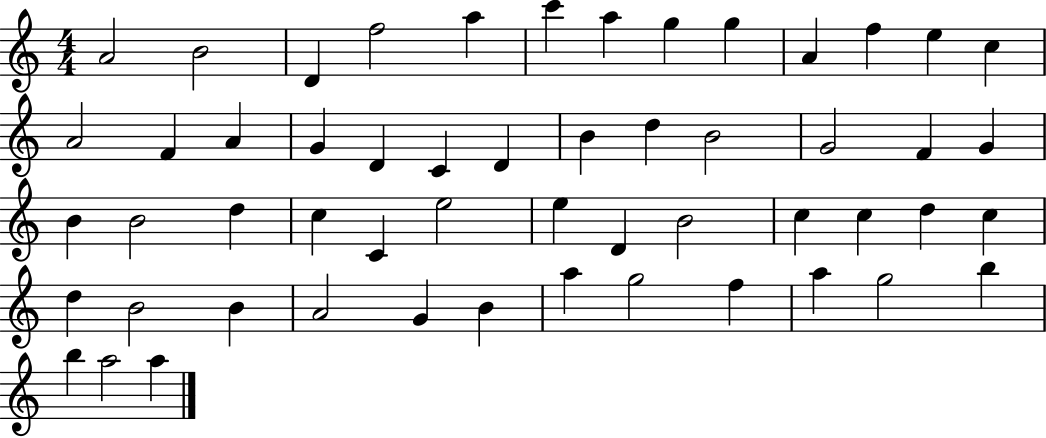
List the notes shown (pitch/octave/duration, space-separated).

A4/h B4/h D4/q F5/h A5/q C6/q A5/q G5/q G5/q A4/q F5/q E5/q C5/q A4/h F4/q A4/q G4/q D4/q C4/q D4/q B4/q D5/q B4/h G4/h F4/q G4/q B4/q B4/h D5/q C5/q C4/q E5/h E5/q D4/q B4/h C5/q C5/q D5/q C5/q D5/q B4/h B4/q A4/h G4/q B4/q A5/q G5/h F5/q A5/q G5/h B5/q B5/q A5/h A5/q